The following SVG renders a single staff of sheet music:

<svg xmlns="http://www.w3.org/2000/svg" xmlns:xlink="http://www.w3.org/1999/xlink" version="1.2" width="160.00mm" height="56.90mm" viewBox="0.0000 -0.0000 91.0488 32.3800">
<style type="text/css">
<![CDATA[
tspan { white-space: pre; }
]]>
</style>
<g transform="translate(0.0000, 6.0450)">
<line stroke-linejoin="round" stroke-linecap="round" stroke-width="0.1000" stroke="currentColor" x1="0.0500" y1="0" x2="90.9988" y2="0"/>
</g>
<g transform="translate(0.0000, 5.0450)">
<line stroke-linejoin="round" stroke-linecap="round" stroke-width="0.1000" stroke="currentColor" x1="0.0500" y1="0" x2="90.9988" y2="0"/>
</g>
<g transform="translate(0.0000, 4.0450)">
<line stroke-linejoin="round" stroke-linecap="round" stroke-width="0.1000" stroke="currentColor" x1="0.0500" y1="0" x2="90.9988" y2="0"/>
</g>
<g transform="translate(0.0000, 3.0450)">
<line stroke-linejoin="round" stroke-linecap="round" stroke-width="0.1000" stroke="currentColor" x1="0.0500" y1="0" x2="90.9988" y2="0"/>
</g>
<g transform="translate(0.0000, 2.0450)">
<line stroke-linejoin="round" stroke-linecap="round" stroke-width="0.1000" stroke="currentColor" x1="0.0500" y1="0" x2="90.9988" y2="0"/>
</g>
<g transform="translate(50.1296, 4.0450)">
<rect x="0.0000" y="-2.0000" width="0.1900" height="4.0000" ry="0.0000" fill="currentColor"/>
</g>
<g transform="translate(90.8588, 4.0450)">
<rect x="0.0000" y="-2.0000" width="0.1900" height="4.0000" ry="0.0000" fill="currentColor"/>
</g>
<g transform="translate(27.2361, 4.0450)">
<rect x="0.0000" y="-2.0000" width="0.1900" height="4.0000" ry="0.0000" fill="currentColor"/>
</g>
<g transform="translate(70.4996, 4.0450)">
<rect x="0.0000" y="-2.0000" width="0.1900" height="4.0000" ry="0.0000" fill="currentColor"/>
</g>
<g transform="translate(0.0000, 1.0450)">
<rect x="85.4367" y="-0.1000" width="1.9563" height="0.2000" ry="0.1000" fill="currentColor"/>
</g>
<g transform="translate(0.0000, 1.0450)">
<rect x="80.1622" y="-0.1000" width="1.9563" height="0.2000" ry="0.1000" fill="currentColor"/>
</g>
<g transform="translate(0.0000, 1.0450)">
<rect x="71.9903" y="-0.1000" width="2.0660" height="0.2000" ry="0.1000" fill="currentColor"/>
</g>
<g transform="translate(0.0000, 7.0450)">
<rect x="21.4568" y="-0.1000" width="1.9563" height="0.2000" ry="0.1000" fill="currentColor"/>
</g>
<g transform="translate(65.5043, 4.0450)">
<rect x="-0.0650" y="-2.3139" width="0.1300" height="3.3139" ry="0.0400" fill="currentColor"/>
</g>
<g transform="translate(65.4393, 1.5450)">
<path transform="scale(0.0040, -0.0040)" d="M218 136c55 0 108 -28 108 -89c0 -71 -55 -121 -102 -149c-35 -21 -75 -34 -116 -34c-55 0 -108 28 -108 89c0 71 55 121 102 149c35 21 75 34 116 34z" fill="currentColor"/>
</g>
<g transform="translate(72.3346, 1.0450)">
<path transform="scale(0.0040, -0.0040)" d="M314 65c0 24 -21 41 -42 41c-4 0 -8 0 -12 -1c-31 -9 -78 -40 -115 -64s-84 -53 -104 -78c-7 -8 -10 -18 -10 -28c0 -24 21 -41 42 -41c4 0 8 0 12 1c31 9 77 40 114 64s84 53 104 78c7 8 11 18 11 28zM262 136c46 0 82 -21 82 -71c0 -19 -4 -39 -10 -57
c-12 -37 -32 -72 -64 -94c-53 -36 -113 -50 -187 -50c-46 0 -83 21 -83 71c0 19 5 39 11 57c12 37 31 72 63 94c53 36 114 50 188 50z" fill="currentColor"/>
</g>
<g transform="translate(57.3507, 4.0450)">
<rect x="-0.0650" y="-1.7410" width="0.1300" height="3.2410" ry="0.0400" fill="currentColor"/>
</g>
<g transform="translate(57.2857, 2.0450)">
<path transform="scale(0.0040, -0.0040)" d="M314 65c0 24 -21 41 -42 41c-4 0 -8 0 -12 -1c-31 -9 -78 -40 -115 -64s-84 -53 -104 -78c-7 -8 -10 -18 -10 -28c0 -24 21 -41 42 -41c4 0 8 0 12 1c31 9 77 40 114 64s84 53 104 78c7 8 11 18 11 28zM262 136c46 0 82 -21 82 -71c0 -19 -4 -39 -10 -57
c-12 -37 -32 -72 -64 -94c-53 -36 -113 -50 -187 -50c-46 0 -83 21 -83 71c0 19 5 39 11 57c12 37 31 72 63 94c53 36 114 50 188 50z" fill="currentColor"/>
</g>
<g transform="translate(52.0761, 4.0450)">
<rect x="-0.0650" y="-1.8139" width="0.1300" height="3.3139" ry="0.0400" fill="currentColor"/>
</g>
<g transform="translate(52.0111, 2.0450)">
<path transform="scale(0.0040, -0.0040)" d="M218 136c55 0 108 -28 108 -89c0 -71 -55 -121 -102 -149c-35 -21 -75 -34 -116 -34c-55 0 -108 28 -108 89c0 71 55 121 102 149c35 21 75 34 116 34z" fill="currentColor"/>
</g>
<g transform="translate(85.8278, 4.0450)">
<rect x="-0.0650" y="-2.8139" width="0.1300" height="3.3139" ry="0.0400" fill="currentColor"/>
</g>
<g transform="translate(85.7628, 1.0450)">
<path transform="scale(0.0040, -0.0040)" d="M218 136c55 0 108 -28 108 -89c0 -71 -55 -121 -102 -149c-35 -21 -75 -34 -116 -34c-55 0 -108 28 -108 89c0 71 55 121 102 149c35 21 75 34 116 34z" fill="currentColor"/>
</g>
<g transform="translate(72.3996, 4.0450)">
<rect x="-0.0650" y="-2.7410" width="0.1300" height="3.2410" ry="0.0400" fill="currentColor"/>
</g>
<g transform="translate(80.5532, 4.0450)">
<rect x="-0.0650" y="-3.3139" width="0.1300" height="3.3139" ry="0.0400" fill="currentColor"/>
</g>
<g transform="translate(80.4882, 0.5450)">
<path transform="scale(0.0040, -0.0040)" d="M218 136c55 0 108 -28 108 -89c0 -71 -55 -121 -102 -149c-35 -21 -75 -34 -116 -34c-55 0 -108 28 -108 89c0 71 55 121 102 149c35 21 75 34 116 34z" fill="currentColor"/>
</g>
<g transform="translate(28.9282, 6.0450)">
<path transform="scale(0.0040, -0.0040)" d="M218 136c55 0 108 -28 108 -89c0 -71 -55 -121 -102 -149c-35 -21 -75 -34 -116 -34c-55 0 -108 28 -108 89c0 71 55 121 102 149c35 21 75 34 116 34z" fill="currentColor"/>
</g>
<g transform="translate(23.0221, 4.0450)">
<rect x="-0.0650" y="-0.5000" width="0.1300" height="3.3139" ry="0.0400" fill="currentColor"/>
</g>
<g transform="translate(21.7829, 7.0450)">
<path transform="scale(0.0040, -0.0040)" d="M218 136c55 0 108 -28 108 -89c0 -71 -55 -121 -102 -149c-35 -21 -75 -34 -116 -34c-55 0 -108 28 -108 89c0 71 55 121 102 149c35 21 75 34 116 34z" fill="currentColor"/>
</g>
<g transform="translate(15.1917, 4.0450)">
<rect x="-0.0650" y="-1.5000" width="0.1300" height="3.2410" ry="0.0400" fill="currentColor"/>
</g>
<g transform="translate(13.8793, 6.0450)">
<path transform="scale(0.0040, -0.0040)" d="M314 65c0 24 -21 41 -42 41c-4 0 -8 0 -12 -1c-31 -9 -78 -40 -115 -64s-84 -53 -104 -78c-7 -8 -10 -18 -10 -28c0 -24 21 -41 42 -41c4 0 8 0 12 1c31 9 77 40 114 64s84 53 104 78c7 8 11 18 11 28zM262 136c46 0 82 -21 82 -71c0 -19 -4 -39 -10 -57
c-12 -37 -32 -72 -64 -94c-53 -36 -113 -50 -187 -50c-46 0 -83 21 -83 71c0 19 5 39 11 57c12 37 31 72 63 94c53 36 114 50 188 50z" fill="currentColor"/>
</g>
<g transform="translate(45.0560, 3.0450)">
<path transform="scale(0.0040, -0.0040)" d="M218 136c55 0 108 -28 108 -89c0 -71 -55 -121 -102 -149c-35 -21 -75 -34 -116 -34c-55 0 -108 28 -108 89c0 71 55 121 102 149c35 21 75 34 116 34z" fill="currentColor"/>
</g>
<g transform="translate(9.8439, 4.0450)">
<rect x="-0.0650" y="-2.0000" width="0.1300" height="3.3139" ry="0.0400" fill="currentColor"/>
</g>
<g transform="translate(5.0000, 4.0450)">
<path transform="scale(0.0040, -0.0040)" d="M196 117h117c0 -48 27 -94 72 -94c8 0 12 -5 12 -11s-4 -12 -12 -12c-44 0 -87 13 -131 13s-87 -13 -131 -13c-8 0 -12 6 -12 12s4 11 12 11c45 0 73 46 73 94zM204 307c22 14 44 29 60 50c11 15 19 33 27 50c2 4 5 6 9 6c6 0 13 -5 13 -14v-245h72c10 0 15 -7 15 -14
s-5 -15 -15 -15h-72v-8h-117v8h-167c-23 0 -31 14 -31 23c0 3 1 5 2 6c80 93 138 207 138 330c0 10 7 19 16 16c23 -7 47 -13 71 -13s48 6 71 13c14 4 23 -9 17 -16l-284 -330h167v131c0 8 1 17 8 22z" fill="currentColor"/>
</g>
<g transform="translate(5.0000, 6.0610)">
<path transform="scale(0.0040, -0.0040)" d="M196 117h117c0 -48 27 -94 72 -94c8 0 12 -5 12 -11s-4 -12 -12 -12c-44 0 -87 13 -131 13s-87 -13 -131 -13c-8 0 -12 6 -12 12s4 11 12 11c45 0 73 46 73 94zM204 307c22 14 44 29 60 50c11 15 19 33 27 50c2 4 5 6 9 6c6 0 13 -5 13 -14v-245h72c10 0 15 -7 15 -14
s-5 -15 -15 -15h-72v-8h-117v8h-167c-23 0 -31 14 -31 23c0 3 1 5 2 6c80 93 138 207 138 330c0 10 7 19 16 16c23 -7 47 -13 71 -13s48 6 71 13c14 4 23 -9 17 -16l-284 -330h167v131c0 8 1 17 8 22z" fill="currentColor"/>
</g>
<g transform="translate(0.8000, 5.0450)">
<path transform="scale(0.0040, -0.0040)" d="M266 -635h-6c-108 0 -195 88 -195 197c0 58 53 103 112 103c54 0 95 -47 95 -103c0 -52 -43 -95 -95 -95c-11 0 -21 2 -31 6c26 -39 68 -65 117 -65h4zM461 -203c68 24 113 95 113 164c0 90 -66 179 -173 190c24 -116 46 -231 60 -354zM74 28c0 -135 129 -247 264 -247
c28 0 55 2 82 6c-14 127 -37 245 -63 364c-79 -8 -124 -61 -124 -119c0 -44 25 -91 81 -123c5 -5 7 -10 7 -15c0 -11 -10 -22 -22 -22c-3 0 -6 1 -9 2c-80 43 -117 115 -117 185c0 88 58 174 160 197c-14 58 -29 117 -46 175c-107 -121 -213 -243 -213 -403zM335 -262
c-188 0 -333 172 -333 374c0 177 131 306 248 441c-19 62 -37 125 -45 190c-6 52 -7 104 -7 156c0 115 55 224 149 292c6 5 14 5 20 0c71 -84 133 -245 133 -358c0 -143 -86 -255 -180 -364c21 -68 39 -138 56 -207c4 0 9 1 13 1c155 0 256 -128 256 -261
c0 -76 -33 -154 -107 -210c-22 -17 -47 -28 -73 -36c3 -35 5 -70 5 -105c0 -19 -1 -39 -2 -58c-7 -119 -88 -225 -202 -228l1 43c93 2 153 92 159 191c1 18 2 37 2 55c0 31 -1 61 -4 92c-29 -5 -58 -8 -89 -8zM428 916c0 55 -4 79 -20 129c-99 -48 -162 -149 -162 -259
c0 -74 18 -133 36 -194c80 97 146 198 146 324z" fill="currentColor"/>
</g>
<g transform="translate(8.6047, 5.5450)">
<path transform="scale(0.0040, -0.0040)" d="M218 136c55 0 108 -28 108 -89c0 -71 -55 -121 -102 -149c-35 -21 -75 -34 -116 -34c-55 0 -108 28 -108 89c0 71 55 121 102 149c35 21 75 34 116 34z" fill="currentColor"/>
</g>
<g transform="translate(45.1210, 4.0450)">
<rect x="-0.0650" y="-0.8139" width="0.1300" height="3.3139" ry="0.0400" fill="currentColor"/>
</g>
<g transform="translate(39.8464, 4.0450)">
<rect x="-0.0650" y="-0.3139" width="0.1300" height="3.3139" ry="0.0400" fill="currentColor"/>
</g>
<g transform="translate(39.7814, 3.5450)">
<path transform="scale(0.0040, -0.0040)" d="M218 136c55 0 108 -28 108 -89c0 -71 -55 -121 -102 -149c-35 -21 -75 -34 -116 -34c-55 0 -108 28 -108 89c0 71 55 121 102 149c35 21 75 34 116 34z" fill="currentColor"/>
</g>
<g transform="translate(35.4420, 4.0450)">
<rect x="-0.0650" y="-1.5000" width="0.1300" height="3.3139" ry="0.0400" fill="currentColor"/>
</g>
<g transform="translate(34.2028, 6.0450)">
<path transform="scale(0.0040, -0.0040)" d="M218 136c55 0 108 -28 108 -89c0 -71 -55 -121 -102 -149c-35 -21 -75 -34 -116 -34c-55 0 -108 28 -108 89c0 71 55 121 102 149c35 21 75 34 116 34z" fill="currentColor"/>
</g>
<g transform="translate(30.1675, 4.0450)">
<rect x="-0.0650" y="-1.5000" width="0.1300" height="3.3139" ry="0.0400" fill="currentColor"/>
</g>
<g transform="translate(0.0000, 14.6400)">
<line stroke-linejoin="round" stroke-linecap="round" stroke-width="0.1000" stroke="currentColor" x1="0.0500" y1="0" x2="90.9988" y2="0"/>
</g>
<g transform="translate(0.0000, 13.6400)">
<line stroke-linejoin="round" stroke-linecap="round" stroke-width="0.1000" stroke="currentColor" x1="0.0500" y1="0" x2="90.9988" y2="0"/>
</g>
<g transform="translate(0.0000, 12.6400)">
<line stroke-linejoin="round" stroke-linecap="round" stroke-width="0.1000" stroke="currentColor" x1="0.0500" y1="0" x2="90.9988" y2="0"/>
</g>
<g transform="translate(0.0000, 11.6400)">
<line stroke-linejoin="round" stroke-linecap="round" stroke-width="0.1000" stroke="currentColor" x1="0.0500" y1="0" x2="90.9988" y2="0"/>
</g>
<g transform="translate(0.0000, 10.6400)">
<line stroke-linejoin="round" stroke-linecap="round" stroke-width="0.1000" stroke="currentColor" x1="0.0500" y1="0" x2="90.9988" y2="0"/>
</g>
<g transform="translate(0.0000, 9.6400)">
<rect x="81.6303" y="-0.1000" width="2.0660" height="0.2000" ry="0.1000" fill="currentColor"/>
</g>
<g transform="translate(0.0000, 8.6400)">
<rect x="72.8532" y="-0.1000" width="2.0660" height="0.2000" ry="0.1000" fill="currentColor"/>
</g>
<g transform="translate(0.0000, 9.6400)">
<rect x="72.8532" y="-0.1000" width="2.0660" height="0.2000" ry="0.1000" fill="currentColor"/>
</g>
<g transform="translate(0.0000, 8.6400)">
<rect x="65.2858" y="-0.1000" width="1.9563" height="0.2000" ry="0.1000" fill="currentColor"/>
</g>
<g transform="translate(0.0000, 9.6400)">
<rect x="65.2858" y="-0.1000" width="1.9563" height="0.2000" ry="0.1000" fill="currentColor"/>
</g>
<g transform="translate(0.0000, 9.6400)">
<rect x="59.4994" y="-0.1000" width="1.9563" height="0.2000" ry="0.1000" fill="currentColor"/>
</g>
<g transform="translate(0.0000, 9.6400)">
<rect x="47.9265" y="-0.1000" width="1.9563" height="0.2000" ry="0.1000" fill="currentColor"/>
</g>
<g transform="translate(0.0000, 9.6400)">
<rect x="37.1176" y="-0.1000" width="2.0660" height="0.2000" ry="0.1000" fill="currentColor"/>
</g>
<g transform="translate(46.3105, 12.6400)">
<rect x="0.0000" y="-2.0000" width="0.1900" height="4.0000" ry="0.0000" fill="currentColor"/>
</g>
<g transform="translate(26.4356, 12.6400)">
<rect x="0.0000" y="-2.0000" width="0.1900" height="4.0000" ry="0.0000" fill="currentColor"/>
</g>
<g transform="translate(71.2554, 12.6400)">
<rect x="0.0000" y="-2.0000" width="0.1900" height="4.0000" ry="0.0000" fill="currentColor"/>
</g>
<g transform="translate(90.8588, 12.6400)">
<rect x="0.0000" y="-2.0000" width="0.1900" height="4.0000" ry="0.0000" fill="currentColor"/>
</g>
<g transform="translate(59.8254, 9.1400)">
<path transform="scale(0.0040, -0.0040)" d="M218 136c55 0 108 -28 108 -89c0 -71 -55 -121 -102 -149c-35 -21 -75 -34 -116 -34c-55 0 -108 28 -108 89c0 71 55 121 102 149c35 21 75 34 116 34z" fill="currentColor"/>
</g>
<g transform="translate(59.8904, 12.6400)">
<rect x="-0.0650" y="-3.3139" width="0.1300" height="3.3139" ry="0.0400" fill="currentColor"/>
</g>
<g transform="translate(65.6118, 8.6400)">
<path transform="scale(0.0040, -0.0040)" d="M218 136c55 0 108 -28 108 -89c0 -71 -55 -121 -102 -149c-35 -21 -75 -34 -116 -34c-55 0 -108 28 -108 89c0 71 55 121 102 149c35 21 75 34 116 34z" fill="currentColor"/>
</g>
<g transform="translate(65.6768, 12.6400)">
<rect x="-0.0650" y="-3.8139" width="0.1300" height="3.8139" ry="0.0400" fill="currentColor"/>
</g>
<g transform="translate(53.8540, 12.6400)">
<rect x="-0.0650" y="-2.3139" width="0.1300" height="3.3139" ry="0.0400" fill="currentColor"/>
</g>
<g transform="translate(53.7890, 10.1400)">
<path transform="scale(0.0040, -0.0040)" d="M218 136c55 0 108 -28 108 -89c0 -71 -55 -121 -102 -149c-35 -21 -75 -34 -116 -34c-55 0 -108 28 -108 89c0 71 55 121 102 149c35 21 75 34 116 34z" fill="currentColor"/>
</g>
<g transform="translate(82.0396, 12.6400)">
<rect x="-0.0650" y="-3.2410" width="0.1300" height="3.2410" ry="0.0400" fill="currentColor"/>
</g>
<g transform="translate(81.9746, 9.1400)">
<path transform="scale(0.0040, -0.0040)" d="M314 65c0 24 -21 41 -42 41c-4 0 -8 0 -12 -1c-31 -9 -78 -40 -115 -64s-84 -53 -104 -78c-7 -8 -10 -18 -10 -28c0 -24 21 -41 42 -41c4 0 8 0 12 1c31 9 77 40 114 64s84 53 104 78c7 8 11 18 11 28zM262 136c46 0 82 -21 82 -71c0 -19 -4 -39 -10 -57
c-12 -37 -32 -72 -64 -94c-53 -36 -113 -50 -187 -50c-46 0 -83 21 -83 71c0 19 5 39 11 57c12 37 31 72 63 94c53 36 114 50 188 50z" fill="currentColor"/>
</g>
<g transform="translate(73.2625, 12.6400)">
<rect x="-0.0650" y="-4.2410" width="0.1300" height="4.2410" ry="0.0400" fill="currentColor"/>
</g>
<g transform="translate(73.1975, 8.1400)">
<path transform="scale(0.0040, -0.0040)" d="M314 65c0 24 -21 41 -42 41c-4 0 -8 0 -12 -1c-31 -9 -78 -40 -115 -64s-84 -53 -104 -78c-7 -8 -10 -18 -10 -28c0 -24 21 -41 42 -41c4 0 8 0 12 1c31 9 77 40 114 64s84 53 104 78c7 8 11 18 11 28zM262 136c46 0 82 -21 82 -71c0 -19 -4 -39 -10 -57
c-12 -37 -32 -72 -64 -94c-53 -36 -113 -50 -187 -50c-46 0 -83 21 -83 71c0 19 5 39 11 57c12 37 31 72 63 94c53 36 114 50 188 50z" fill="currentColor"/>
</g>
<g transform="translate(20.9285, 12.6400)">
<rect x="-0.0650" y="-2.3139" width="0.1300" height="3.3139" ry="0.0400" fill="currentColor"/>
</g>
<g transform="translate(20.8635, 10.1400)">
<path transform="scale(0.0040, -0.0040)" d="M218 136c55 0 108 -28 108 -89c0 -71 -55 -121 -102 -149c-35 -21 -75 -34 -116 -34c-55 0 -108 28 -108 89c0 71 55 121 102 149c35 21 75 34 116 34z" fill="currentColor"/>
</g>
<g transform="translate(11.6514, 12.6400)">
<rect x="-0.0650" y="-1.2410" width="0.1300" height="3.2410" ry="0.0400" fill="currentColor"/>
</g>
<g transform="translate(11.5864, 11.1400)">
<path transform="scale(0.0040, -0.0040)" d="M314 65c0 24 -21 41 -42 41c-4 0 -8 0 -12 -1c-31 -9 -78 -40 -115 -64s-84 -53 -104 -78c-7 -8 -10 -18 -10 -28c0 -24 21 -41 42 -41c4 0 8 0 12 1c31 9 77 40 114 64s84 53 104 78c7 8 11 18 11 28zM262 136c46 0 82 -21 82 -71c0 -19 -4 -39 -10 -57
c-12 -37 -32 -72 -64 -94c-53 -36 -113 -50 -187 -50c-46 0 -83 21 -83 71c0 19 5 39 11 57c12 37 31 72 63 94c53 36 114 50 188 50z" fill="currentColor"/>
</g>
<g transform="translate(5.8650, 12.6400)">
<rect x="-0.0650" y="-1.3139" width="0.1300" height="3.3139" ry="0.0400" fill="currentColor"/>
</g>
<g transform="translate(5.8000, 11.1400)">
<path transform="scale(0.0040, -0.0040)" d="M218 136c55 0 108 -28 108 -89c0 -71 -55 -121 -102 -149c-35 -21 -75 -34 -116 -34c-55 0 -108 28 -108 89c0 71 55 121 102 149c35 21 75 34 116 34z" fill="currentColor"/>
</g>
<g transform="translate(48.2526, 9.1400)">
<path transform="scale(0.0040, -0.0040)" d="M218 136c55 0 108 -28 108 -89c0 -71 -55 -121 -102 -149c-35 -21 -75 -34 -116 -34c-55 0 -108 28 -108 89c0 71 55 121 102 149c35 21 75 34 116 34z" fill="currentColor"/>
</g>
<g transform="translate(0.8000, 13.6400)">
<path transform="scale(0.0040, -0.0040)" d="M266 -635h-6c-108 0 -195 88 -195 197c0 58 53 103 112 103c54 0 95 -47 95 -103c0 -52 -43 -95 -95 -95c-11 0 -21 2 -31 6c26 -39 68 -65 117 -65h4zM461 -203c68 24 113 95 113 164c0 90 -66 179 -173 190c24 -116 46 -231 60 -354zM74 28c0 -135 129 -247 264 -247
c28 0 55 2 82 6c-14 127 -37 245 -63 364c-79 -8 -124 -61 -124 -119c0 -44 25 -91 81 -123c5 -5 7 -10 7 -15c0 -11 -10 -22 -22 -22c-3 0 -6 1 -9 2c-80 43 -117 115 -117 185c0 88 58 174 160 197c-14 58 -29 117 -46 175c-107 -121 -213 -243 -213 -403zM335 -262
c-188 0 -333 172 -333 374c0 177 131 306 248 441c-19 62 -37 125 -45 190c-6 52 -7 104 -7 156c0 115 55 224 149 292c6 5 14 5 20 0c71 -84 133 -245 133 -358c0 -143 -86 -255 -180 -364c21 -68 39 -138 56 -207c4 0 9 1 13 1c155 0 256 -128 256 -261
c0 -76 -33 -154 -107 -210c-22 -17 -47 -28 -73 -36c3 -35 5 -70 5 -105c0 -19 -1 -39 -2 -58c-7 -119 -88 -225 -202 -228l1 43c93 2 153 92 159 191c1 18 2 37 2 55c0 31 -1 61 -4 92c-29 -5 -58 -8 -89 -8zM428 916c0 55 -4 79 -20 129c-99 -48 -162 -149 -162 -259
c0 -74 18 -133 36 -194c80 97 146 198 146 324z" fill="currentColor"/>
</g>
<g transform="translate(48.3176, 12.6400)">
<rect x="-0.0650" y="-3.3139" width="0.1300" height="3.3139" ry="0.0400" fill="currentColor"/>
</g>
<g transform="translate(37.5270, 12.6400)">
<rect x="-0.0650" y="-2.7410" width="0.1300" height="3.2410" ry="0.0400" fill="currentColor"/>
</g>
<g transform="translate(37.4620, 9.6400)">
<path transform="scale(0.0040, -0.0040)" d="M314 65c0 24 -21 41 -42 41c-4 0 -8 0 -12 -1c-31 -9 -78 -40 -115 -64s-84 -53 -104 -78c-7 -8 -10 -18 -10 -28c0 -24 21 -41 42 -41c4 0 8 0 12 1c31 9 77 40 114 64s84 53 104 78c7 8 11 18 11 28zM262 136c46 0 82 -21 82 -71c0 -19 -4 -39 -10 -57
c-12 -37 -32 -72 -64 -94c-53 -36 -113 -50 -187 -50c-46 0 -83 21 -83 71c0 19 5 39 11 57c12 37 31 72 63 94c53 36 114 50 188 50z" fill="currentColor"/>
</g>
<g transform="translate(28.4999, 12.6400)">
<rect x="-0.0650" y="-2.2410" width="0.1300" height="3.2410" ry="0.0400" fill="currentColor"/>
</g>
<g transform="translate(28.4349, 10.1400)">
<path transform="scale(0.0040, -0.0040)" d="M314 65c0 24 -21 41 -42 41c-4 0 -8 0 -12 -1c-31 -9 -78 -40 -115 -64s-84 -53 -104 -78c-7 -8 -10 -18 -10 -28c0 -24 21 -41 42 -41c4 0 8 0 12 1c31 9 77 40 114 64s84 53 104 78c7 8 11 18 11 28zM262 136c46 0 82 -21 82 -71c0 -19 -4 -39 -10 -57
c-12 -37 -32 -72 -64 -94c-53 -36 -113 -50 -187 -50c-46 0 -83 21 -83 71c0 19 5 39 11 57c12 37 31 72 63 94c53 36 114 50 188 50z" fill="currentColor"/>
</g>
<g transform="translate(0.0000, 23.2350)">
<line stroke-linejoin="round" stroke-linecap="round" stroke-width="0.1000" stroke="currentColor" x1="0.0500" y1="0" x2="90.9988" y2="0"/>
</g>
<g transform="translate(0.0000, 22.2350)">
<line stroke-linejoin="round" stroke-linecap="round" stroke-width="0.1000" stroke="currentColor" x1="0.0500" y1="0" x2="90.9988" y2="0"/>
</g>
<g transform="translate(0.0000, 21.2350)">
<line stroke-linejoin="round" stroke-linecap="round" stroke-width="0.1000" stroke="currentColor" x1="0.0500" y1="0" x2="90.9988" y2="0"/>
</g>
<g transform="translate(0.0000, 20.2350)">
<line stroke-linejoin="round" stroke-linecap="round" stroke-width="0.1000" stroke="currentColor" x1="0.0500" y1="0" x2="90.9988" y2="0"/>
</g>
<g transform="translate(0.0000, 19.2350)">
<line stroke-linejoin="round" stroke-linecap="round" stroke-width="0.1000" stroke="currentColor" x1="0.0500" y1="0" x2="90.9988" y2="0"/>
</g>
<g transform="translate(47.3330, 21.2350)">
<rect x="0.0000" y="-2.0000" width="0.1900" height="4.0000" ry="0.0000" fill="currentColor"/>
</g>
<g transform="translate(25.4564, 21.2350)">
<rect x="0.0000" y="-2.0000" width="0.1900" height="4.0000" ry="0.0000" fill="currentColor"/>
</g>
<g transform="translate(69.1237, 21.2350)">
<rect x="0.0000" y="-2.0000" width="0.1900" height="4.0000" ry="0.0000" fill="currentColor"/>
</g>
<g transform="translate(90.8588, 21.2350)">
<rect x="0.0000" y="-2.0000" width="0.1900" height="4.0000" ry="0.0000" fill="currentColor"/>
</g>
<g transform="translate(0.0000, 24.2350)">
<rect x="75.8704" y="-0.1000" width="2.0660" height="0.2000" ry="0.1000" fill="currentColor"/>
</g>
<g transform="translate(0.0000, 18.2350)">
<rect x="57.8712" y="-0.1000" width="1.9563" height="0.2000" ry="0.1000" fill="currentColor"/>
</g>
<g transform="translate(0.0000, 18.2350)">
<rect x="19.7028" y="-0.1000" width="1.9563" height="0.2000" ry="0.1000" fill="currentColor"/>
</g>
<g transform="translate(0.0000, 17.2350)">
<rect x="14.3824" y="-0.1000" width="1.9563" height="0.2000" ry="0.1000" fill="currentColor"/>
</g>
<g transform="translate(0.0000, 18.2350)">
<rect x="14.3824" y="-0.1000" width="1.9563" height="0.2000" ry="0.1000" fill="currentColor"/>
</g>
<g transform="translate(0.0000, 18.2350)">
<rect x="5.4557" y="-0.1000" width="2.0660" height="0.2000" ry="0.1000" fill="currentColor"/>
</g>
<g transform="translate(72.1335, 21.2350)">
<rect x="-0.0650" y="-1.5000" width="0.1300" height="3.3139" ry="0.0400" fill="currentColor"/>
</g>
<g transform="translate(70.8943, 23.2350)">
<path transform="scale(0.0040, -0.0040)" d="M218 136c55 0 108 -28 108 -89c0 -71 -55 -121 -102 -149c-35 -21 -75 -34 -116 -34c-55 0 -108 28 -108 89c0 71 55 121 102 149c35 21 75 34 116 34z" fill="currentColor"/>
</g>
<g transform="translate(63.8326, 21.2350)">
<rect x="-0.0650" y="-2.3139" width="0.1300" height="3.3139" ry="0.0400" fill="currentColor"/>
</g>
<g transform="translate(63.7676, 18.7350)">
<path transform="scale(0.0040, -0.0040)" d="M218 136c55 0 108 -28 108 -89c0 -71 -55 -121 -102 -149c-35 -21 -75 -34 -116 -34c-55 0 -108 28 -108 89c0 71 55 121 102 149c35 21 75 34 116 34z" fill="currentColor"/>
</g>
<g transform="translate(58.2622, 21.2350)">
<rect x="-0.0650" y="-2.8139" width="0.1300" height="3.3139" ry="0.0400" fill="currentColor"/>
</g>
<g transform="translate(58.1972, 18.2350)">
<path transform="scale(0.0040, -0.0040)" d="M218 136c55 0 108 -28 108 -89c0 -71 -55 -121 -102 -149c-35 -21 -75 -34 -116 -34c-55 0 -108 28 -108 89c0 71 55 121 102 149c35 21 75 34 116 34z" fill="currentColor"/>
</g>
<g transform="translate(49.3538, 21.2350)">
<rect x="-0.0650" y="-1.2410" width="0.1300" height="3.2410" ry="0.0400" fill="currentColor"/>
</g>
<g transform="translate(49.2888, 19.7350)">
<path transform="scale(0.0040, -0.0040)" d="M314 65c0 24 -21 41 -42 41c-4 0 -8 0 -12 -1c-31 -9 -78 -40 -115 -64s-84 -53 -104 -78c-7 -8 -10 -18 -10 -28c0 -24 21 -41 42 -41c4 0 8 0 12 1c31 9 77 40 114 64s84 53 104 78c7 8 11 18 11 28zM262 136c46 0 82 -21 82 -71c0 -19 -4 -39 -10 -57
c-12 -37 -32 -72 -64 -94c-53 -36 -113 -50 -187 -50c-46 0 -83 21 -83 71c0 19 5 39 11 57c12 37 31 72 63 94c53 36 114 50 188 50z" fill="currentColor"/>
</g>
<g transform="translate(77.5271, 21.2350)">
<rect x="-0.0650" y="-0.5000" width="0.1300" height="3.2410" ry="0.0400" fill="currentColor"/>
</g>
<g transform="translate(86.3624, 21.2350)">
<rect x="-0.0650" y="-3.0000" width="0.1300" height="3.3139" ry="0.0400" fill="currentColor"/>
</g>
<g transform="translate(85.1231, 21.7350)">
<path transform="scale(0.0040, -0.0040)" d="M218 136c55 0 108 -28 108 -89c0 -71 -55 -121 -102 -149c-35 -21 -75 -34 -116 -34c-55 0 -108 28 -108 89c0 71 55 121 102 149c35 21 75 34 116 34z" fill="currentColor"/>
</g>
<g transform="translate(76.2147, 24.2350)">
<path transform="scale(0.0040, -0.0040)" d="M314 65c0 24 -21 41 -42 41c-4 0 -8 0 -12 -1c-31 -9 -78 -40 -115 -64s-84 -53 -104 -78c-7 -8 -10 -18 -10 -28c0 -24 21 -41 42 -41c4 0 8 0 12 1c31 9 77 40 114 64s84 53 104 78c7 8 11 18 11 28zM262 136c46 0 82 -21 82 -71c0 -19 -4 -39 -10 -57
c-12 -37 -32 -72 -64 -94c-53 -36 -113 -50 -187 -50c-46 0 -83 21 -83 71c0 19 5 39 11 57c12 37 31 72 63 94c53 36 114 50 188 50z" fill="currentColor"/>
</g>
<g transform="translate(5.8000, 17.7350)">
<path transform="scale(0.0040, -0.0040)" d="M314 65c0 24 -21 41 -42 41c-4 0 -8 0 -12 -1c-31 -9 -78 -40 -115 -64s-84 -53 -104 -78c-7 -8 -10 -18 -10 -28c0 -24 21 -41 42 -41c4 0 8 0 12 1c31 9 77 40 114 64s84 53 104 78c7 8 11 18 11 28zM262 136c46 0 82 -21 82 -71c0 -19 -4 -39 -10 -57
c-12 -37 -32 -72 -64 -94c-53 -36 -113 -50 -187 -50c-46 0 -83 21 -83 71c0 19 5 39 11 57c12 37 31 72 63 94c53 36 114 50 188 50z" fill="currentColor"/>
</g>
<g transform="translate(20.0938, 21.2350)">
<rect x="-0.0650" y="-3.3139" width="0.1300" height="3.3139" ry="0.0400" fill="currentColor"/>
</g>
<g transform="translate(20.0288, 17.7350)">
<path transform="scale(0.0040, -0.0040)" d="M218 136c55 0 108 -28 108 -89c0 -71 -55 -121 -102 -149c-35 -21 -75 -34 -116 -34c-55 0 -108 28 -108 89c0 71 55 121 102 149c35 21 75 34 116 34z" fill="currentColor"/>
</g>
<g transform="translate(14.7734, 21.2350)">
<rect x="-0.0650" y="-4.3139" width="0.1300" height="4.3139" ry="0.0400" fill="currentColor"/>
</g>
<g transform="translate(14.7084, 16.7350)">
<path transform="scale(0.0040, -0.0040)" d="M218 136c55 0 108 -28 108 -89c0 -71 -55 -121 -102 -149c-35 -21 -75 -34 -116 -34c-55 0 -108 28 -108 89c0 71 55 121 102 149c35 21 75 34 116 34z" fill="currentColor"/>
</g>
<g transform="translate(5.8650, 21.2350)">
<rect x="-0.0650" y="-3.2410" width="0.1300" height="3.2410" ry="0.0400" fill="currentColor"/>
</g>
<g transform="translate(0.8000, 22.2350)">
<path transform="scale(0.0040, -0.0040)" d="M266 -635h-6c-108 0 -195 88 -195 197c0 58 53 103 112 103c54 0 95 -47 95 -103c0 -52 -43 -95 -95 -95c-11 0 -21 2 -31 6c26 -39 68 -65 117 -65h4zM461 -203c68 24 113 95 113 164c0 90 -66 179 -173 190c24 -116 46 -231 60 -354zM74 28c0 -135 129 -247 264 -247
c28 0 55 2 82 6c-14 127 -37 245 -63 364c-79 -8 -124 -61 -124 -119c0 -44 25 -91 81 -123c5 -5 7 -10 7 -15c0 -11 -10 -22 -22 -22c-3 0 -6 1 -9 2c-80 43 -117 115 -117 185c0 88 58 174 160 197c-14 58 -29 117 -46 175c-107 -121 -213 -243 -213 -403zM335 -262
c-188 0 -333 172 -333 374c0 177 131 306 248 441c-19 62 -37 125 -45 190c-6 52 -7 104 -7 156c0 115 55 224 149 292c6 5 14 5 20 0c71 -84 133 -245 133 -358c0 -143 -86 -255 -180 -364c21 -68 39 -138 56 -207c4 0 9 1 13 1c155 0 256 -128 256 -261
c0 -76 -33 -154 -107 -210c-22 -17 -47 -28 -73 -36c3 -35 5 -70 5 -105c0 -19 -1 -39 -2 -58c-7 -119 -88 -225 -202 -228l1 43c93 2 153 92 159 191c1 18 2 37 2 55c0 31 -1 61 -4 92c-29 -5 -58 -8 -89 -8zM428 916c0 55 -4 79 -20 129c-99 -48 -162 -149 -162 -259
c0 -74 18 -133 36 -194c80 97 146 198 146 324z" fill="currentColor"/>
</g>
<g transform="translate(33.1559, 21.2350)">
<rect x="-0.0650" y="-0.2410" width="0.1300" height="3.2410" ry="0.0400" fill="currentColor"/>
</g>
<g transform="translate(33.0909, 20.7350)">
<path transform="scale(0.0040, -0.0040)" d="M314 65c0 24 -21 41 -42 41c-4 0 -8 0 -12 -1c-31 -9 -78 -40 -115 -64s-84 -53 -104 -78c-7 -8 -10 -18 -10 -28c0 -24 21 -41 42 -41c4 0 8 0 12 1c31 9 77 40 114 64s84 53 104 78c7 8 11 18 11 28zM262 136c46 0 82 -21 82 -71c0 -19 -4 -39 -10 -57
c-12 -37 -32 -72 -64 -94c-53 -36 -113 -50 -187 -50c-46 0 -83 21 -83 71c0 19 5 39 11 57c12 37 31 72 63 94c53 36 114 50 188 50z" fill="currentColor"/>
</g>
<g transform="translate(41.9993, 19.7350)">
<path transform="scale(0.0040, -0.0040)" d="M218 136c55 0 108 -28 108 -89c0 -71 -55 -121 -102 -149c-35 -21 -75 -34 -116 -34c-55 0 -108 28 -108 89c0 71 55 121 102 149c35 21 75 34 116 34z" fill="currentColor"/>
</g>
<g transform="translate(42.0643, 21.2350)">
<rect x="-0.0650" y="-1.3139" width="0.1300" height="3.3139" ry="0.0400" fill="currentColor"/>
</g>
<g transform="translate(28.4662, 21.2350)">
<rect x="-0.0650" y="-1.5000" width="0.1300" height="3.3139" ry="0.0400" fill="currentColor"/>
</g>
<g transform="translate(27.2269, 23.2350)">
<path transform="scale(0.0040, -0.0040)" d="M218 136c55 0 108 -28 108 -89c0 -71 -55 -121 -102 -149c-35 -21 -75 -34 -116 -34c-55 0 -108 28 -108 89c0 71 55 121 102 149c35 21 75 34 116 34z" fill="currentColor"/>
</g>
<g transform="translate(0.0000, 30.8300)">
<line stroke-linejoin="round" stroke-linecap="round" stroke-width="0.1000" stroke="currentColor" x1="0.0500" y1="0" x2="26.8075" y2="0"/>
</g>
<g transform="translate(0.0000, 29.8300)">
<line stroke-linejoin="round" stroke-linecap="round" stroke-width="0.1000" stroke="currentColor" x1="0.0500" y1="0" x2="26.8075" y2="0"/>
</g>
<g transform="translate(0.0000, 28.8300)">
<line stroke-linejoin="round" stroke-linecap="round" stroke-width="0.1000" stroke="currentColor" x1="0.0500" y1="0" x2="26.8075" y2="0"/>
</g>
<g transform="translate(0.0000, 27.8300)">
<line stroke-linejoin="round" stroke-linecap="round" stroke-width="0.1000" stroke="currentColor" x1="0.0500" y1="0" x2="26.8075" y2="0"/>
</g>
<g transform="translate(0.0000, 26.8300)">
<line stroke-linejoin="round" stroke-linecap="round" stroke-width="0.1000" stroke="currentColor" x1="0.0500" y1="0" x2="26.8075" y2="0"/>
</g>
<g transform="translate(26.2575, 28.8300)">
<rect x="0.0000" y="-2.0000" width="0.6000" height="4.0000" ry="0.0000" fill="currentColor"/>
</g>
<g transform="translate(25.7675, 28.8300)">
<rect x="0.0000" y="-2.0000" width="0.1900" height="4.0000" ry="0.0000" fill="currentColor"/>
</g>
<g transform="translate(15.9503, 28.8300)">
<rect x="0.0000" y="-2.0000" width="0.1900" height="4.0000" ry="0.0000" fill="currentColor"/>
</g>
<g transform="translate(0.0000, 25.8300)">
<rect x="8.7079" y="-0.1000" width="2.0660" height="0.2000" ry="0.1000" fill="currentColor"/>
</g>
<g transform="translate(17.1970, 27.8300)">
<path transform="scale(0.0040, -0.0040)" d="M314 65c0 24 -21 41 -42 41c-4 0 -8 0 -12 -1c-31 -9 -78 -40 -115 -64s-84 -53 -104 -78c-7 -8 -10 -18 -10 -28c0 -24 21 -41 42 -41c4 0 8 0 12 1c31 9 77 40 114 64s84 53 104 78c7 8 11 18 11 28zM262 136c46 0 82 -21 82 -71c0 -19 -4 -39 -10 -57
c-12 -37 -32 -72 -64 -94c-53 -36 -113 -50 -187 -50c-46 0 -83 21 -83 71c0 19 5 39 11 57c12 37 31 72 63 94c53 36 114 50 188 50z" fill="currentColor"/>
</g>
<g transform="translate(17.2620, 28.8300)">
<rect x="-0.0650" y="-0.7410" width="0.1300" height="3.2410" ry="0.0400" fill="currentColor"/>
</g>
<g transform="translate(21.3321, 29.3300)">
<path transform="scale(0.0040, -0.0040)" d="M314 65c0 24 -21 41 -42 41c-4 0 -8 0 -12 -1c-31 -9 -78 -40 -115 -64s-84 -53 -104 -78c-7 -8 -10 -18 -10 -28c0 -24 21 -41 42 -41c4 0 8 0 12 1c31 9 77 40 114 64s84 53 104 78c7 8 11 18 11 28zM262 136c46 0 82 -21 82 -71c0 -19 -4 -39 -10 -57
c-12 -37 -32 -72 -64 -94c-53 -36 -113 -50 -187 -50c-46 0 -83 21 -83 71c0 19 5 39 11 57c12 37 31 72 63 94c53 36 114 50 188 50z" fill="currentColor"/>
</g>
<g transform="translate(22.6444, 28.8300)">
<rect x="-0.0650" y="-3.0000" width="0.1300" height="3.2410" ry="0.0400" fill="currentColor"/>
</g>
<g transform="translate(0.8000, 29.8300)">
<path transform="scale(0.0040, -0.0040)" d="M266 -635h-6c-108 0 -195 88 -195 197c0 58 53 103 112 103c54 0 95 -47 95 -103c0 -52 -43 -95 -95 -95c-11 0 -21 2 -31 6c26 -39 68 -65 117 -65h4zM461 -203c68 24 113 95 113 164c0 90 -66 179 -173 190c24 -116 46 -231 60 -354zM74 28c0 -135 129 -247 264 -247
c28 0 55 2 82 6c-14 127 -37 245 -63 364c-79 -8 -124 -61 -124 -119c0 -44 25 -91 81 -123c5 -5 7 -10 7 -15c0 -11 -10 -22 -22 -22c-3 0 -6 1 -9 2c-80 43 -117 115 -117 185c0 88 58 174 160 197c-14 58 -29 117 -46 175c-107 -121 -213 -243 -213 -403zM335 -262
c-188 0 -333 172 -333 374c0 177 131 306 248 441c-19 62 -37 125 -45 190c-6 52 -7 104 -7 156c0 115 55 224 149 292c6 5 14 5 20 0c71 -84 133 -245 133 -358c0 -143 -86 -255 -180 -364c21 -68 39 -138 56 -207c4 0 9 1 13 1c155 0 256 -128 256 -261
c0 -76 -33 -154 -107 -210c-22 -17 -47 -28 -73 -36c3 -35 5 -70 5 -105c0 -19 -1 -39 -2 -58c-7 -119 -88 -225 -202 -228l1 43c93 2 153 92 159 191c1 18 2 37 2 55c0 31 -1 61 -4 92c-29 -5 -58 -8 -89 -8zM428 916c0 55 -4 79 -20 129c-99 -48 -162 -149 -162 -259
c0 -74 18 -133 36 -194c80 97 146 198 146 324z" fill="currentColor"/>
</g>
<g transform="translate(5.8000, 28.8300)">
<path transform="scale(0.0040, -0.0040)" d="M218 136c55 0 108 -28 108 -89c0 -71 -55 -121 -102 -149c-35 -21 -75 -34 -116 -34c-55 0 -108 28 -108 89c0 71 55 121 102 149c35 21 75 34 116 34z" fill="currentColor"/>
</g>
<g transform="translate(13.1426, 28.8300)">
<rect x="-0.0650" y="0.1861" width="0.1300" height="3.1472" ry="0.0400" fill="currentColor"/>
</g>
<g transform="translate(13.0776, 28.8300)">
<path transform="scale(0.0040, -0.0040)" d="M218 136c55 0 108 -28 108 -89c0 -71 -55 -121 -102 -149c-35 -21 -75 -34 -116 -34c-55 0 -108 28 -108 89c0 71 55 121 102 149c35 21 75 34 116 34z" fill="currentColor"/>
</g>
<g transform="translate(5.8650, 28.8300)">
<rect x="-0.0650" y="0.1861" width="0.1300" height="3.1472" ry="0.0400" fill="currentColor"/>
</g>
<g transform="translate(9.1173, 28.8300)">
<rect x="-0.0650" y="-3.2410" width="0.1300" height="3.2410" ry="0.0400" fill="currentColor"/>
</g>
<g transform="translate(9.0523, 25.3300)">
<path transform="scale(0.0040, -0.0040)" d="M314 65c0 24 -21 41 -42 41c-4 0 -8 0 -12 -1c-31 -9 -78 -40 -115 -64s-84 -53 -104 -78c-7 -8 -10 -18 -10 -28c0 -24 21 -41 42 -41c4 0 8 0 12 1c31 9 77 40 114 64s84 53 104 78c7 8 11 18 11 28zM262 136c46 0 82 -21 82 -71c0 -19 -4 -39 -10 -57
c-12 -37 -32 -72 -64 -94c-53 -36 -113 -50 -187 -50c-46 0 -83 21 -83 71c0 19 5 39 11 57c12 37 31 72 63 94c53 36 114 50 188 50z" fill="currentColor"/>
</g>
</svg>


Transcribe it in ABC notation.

X:1
T:
M:4/4
L:1/8
K:C
F2 E4 C2 | E2 E2 c2 d2 | f2 f4 g2 | a4 b2 a2 |
e2 e4 g2 | g4 a4 | b2 g2 b2 c'2 | d'4 b4 |
b4 d'2 b2 | E2 c4 e2 | e4 a2 g2 | E2 C4 A2 |
B2 b4 B2 | d4 A4 |]